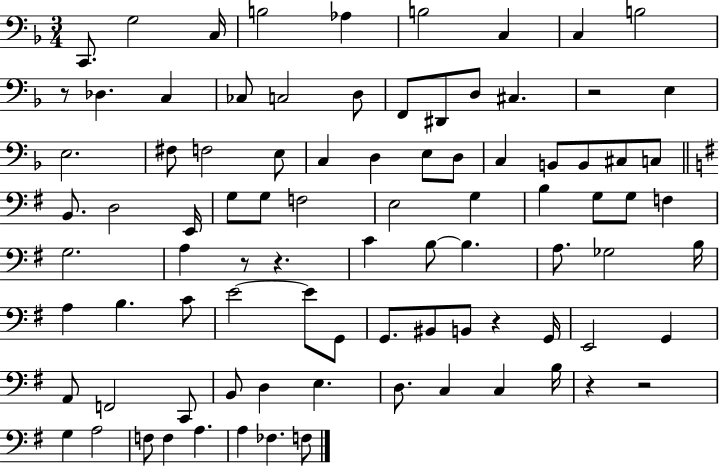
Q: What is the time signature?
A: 3/4